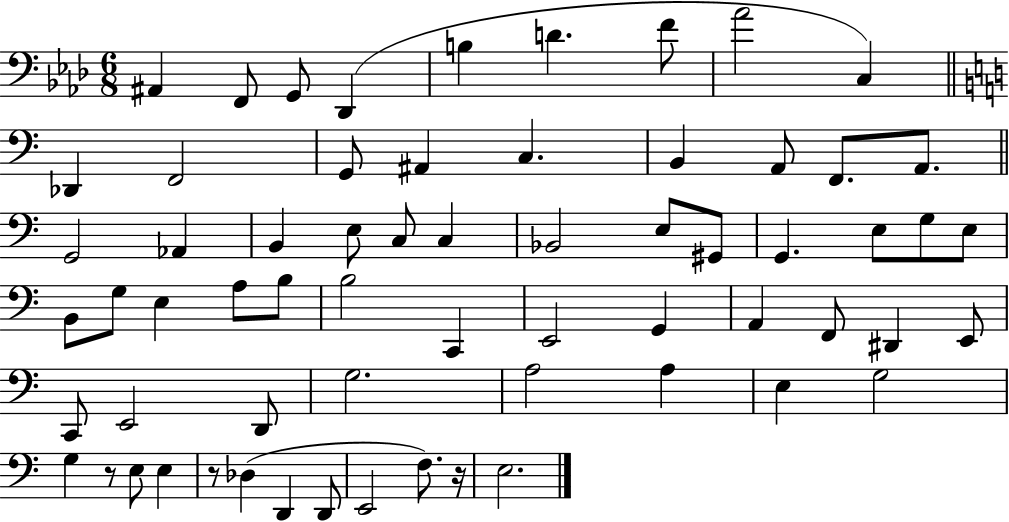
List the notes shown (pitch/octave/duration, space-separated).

A#2/q F2/e G2/e Db2/q B3/q D4/q. F4/e Ab4/h C3/q Db2/q F2/h G2/e A#2/q C3/q. B2/q A2/e F2/e. A2/e. G2/h Ab2/q B2/q E3/e C3/e C3/q Bb2/h E3/e G#2/e G2/q. E3/e G3/e E3/e B2/e G3/e E3/q A3/e B3/e B3/h C2/q E2/h G2/q A2/q F2/e D#2/q E2/e C2/e E2/h D2/e G3/h. A3/h A3/q E3/q G3/h G3/q R/e E3/e E3/q R/e Db3/q D2/q D2/e E2/h F3/e. R/s E3/h.